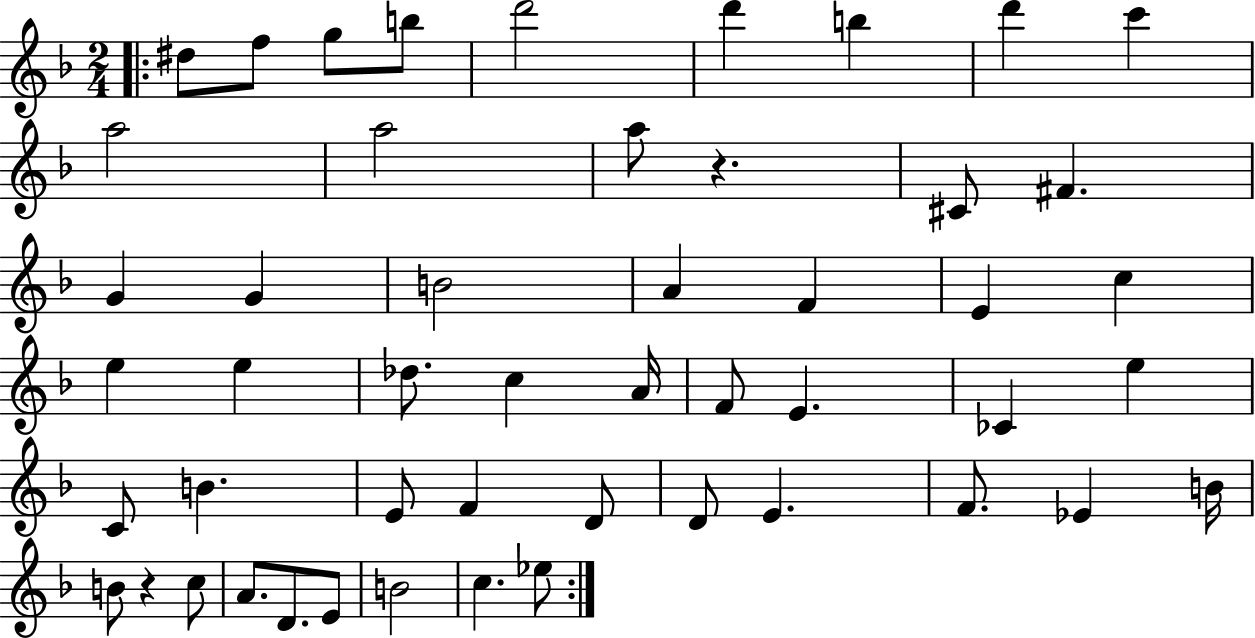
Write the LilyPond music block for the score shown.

{
  \clef treble
  \numericTimeSignature
  \time 2/4
  \key f \major
  \repeat volta 2 { \bar ".|:" dis''8 f''8 g''8 b''8 | d'''2 | d'''4 b''4 | d'''4 c'''4 | \break a''2 | a''2 | a''8 r4. | cis'8 fis'4. | \break g'4 g'4 | b'2 | a'4 f'4 | e'4 c''4 | \break e''4 e''4 | des''8. c''4 a'16 | f'8 e'4. | ces'4 e''4 | \break c'8 b'4. | e'8 f'4 d'8 | d'8 e'4. | f'8. ees'4 b'16 | \break b'8 r4 c''8 | a'8. d'8. e'8 | b'2 | c''4. ees''8 | \break }
}